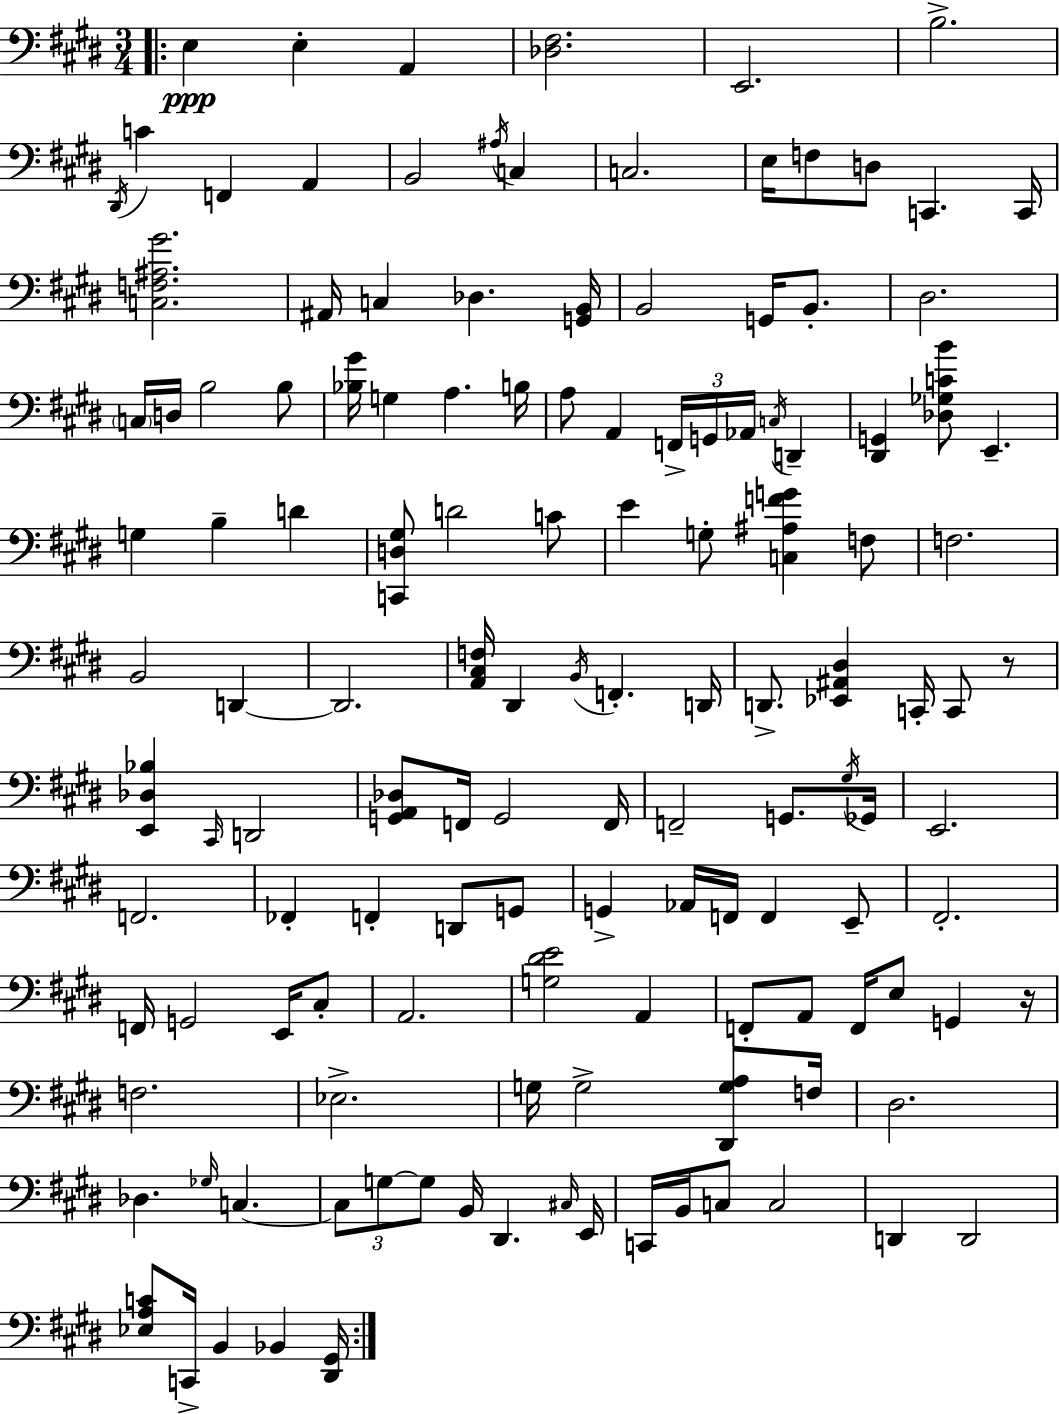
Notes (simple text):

E3/q E3/q A2/q [Db3,F#3]/h. E2/h. B3/h. {D#2/s} C4/q F2/q A2/q B2/h {A#3/s} C3/q C3/h. E3/s F3/e D3/e C2/q. C2/s [C3,F3,A#3,G#4]/h. A#2/s C3/q Db3/q. [G2,B2]/s B2/h G2/s B2/e. D#3/h. C3/s D3/s B3/h B3/e [Bb3,G#4]/s G3/q A3/q. B3/s A3/e A2/q 3(F2/s G2/s Ab2/s) {C3/s} D2/q [D#2,G2]/q [Db3,Gb3,C4,B4]/e E2/q. G3/q B3/q D4/q [C2,D3,G#3]/e D4/h C4/e E4/q G3/e [C3,A#3,F4,G4]/q F3/e F3/h. B2/h D2/q D2/h. [A2,C#3,F3]/s D#2/q {B2/s} F2/q. D2/s D2/e. [Eb2,A#2,D#3]/q C2/s C2/e R/e [E2,Db3,Bb3]/q {C#2/s} D2/h [G2,A2,Db3]/e F2/s G2/h F2/s F2/h G2/e. {G#3/s} Gb2/s E2/h. F2/h. Fb2/q F2/q D2/e G2/e G2/q Ab2/s F2/s F2/q E2/e F#2/h. F2/s G2/h E2/s C#3/e A2/h. [G3,D#4,E4]/h A2/q F2/e A2/e F2/s E3/e G2/q R/s F3/h. Eb3/h. G3/s G3/h [D#2,G3,A3]/e F3/s D#3/h. Db3/q. {Gb3/s} C3/q. 3(C3/e G3/e G3/e) B2/s D#2/q. {C#3/s} E2/s C2/s B2/s C3/e C3/h D2/q D2/h [Eb3,A3,C4]/e C2/s B2/q Bb2/q [D#2,G#2]/s